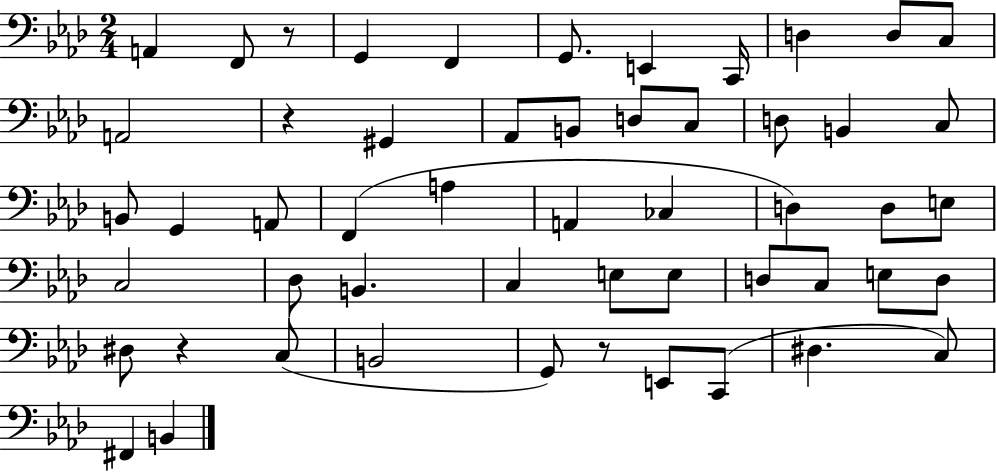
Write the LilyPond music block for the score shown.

{
  \clef bass
  \numericTimeSignature
  \time 2/4
  \key aes \major
  a,4 f,8 r8 | g,4 f,4 | g,8. e,4 c,16 | d4 d8 c8 | \break a,2 | r4 gis,4 | aes,8 b,8 d8 c8 | d8 b,4 c8 | \break b,8 g,4 a,8 | f,4( a4 | a,4 ces4 | d4) d8 e8 | \break c2 | des8 b,4. | c4 e8 e8 | d8 c8 e8 d8 | \break dis8 r4 c8( | b,2 | g,8) r8 e,8 c,8( | dis4. c8) | \break fis,4 b,4 | \bar "|."
}